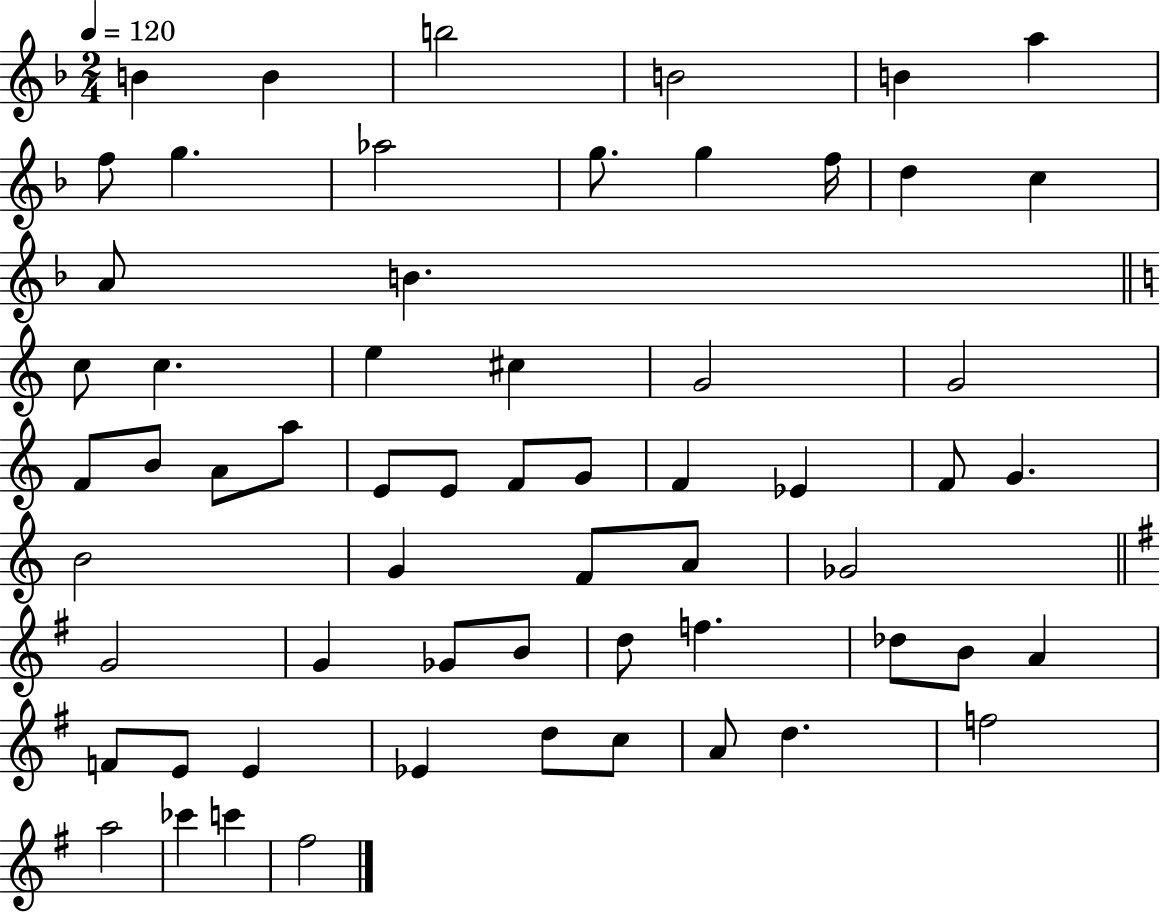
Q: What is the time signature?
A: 2/4